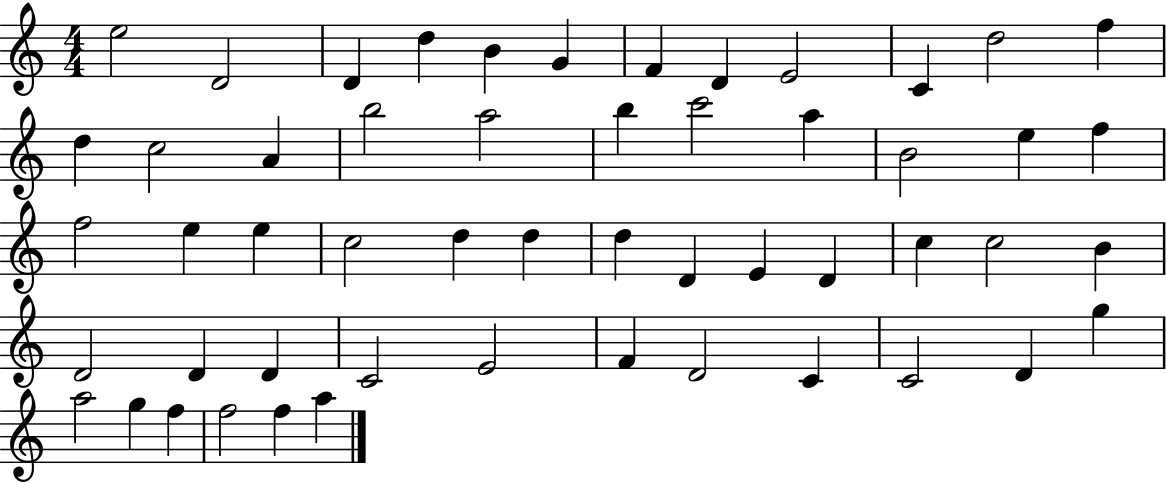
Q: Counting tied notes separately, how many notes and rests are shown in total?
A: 53